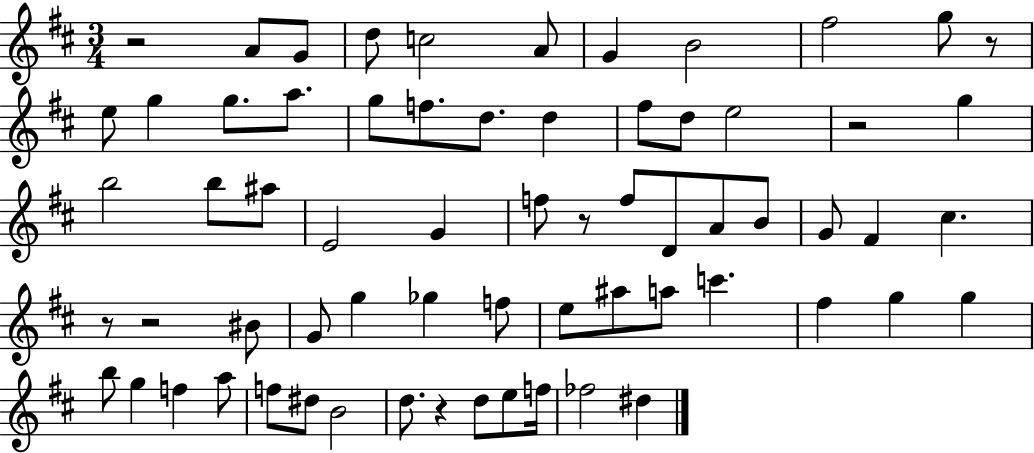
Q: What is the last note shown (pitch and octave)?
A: D#5